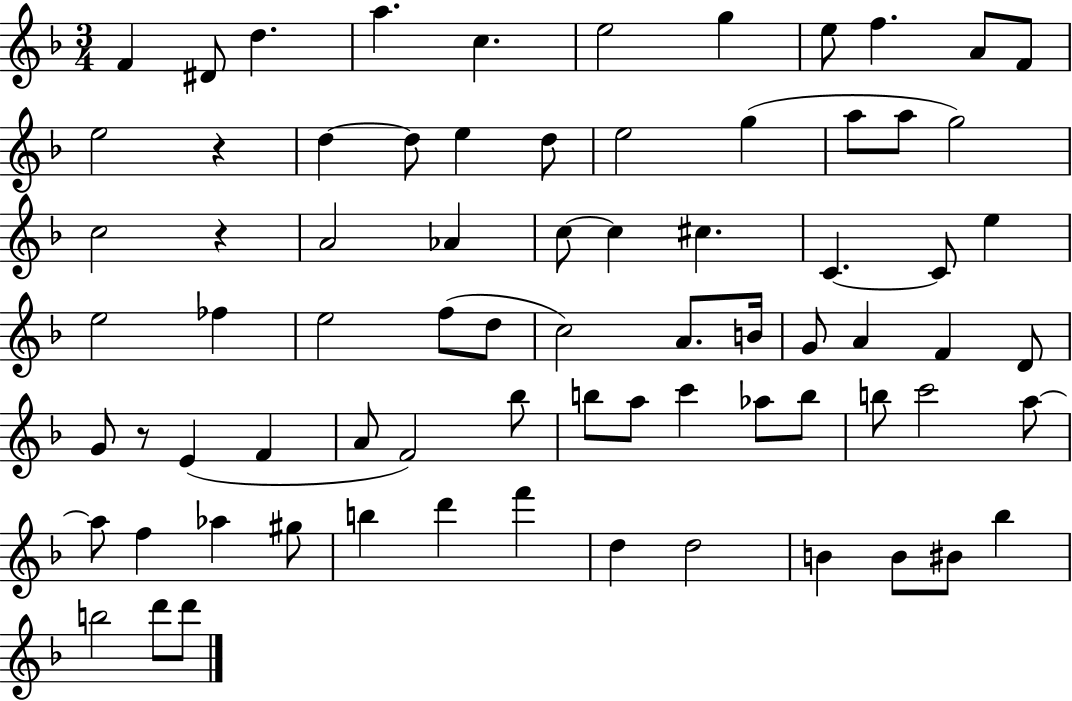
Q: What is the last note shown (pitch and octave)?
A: D6